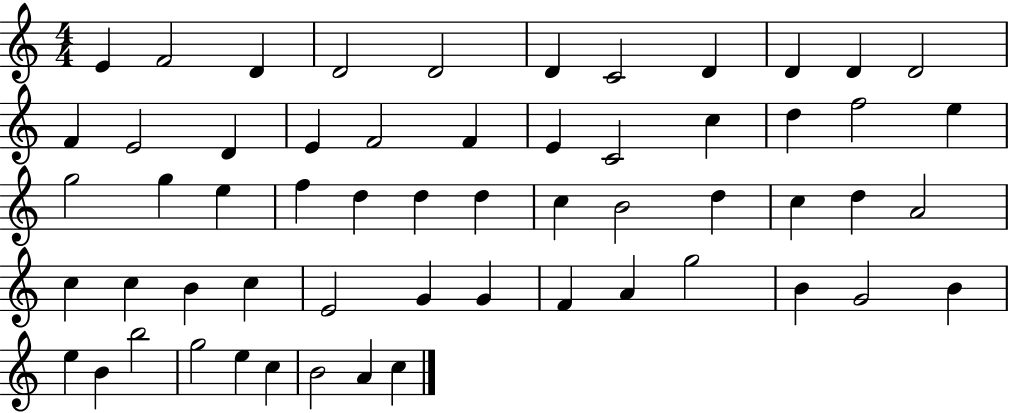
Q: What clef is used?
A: treble